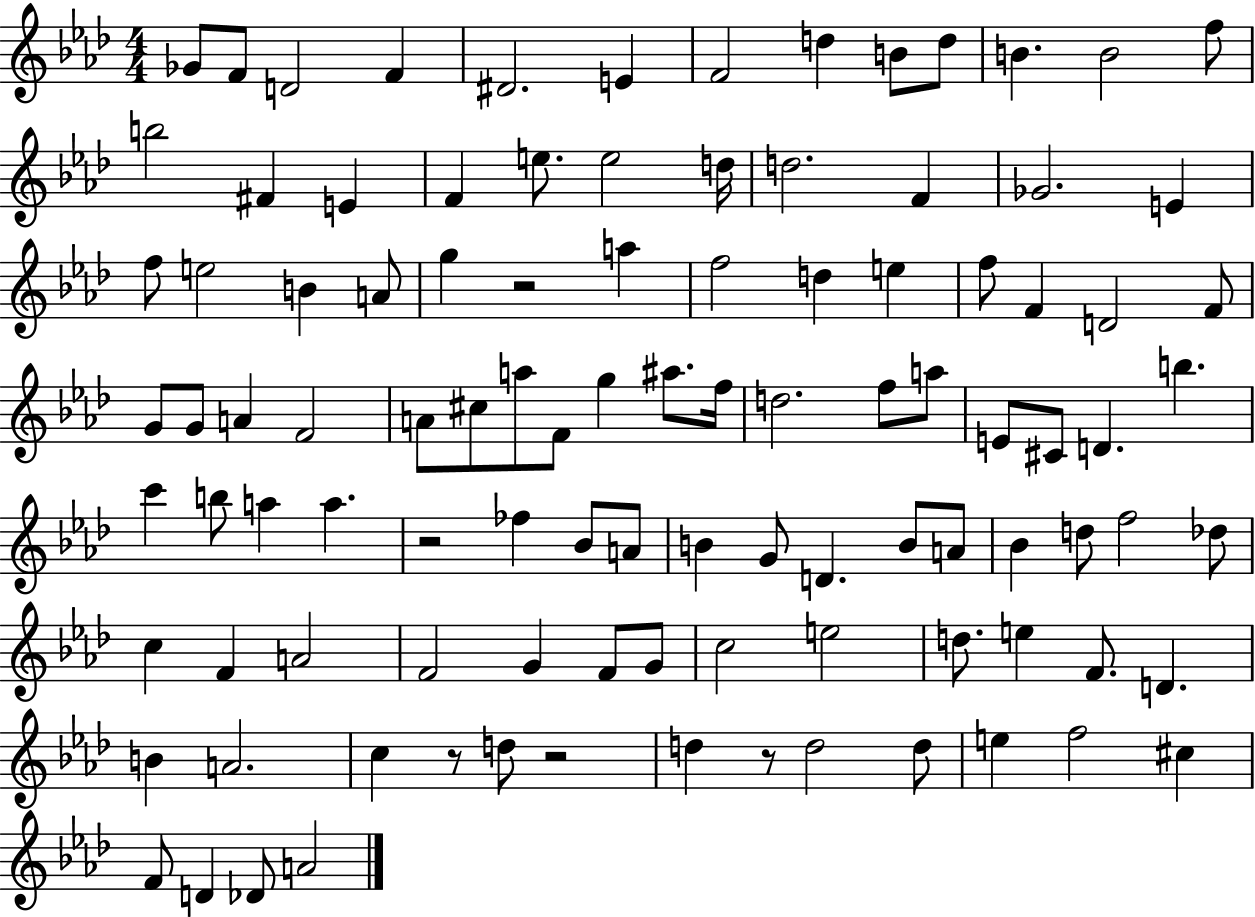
X:1
T:
M:4/4
L:1/8
K:Ab
_G F =D4 F2 | ^D6 =E2 | F4 =d2 =B =d | =B3 =B4 f |
=b4 ^F2 =E2 | F2 =e3/2 =e4 =d/2 | =d6 F2 | _G6 =E2 |
f =e4 =B2 =A | g2 z4 =a2 | f4 =d2 =e2 | f F2 =D4 F |
G G =A2 F4 | =A ^c =a F g2 ^a3/2 f/2 | =d6 f =a | =E ^C =D3 =b3 |
c'2 =b =a2 =a3 | z4 _f2 B =A | =B2 G =D3 =B =A | B2 =d f4 _d |
c2 F2 =A4 | F4 G2 F G | c4 =e4 | =d3/2 =e2 F3/2 =D3 |
=B2 =A6 | c2 z =d z4 | =d2 z =d4 =d | =e2 f4 ^c2 |
F =D2 _D =A4 |]